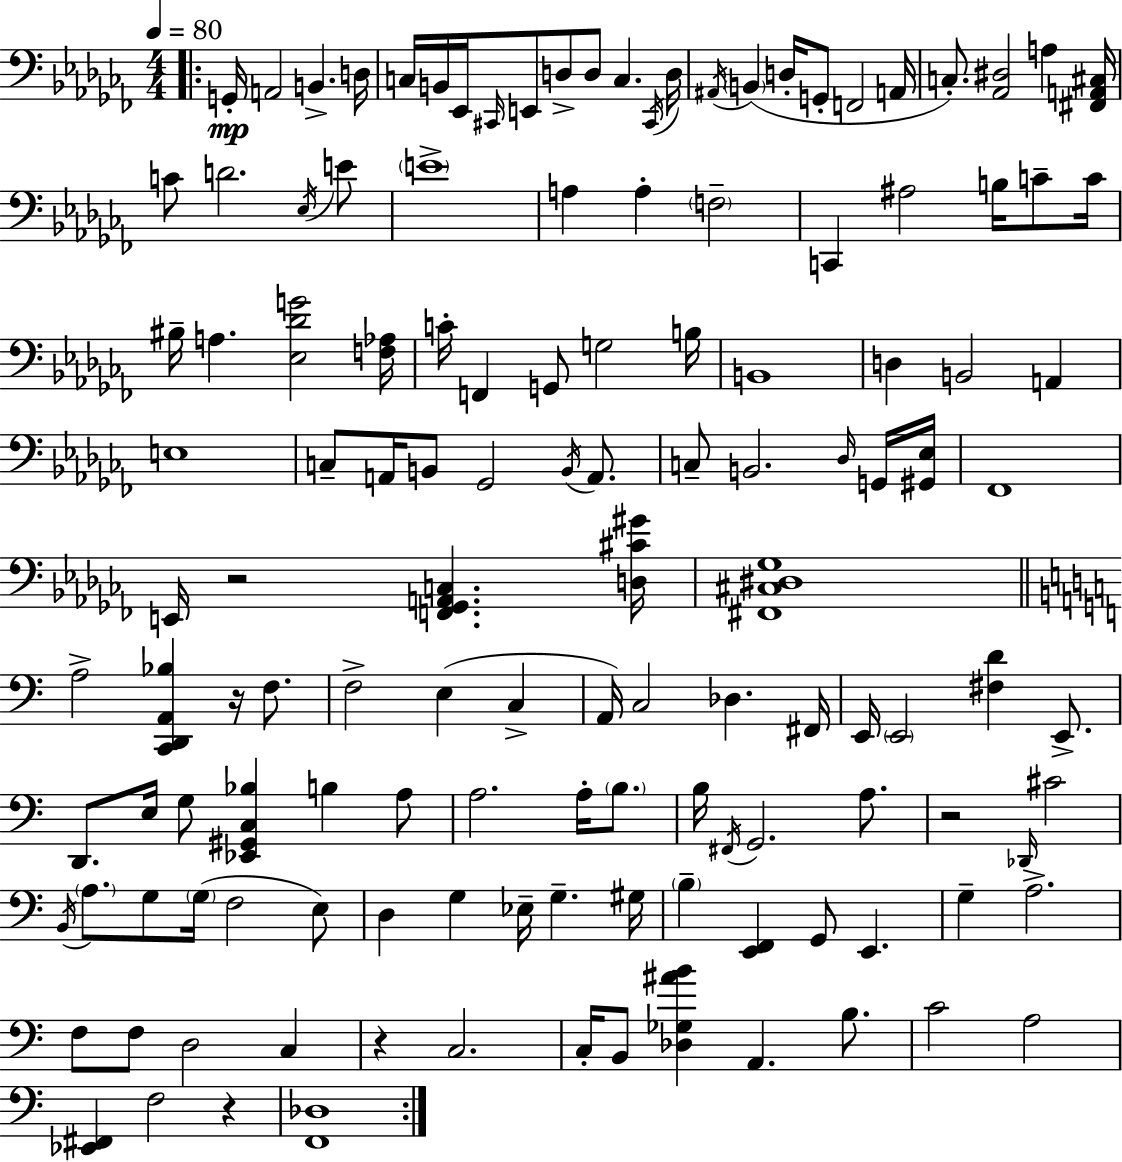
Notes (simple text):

G2/s A2/h B2/q. D3/s C3/s B2/s Eb2/s {C#2/s} E2/e D3/e D3/e C3/q. {C#2/s} D3/s {A#2/s} B2/q D3/s G2/e F2/h A2/s C3/e. [Ab2,D#3]/h A3/q [F#2,A2,C#3]/s C4/e D4/h. {Eb3/s} E4/e E4/w A3/q A3/q F3/h C2/q A#3/h B3/s C4/e C4/s B#3/s A3/q. [Eb3,Db4,G4]/h [F3,Ab3]/s C4/s F2/q G2/e G3/h B3/s B2/w D3/q B2/h A2/q E3/w C3/e A2/s B2/e Gb2/h {B2/s} A2/e. C3/e B2/h. {Db3/s} G2/s [G#2,Eb3]/s Fb2/w E2/s R/h [F2,Gb2,A2,C3]/q. [D3,C#4,G#4]/s [F#2,C#3,D#3,Gb3]/w A3/h [C2,D2,A2,Bb3]/q R/s F3/e. F3/h E3/q C3/q A2/s C3/h Db3/q. F#2/s E2/s E2/h [F#3,D4]/q E2/e. D2/e. E3/s G3/e [Eb2,G#2,C3,Bb3]/q B3/q A3/e A3/h. A3/s B3/e. B3/s {F#2/s} G2/h. A3/e. R/h {Db2/s} C#4/h {B2/s} A3/e. G3/e G3/s F3/h E3/e D3/q G3/q Eb3/s G3/q. G#3/s B3/q [E2,F2]/q G2/e E2/q. G3/q A3/h. F3/e F3/e D3/h C3/q R/q C3/h. C3/s B2/e [Db3,Gb3,A#4,B4]/q A2/q. B3/e. C4/h A3/h [Eb2,F#2]/q F3/h R/q [F2,Db3]/w